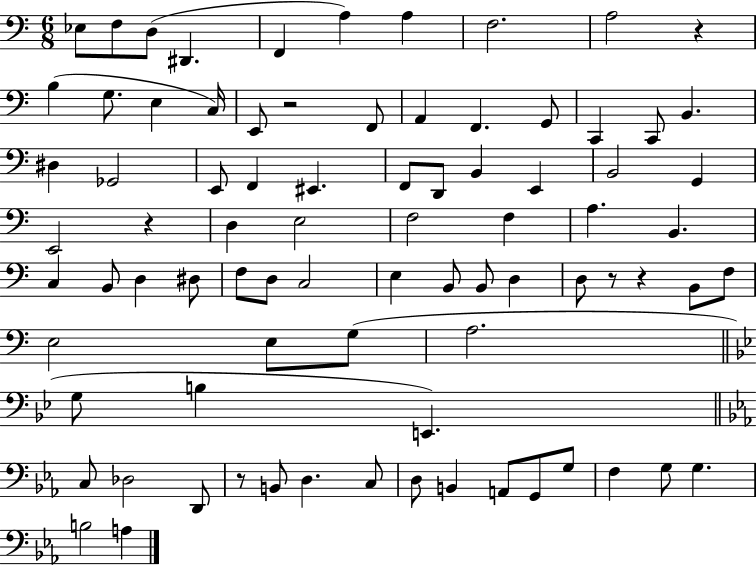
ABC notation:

X:1
T:
M:6/8
L:1/8
K:C clef=bass
_E, F, (D, ^D,,3 | F,,2 A,2) A,2 | F,6 | A,4 z2 |
(B,2 G,3/2 E,2 C,/2) | E,, z4 F,, | A,,2 F,,3 G,, | C,,2 C,, B,,3 |
^D,2 _G,,4 | E,, F,,2 ^E,,3 | F,, D,, B,,2 E,,2 | B,,4 G,,2 |
E,,4 z2 | D,2 E,4 | F,4 F,2 | A,3 B,,3 |
C,2 B,, D,2 ^D, | F, D, C,4 | E,2 B,, B,, D,2 | D, z z2 B,, F, |
E,4 E, (G, | A,6 ||
K:Gm clef=bass
G, =B,2 =E,,3) ||
K:Cm clef=bass
C, _D,4 =D,, | z =B,, D,3 C, | D, =B,,2 =A,, G,, G, | F,2 G, G,3 |
=B,4 =A,2 |]